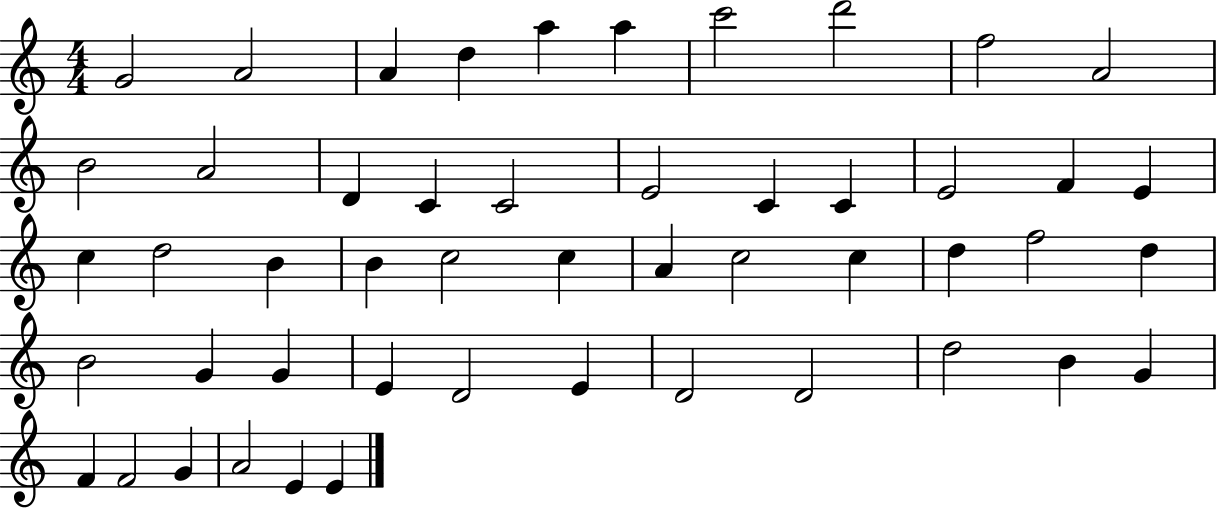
G4/h A4/h A4/q D5/q A5/q A5/q C6/h D6/h F5/h A4/h B4/h A4/h D4/q C4/q C4/h E4/h C4/q C4/q E4/h F4/q E4/q C5/q D5/h B4/q B4/q C5/h C5/q A4/q C5/h C5/q D5/q F5/h D5/q B4/h G4/q G4/q E4/q D4/h E4/q D4/h D4/h D5/h B4/q G4/q F4/q F4/h G4/q A4/h E4/q E4/q